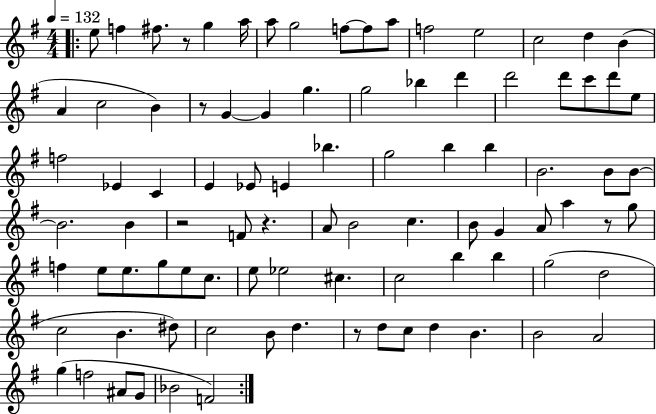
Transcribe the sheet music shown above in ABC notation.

X:1
T:
M:4/4
L:1/8
Q:1/4=132
K:G
|: e =f2 ^f3/2 z g2 a/2 | a g4 =f- =f a | =f4 e4 | c4 d2 (B2 |
A2 c4 B2) | z G2- G2 g3 | g4 _b2 d'2 | d'4 d' c' d' e |
=f4 _E2 C2 | E2 _E =E2 _b3 | g4 b2 b2 | B6 B B- |
B6 B2 | z4 =F z3 | A B4 c3 | B G2 A a2 z g |
=f2 e e3/2 g e c3/2 | e _e4 ^c3 | c4 b2 b2 | (g4 d4 |
c4 B3 ^d) | c4 B d3 | z d c d2 B3 | B4 A4 |
(g2 =f4 ^A G | _B4 =F4) :|